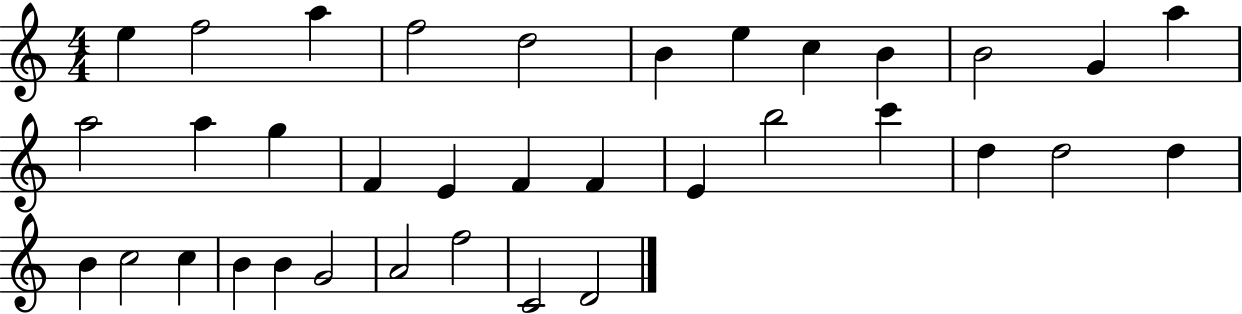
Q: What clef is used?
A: treble